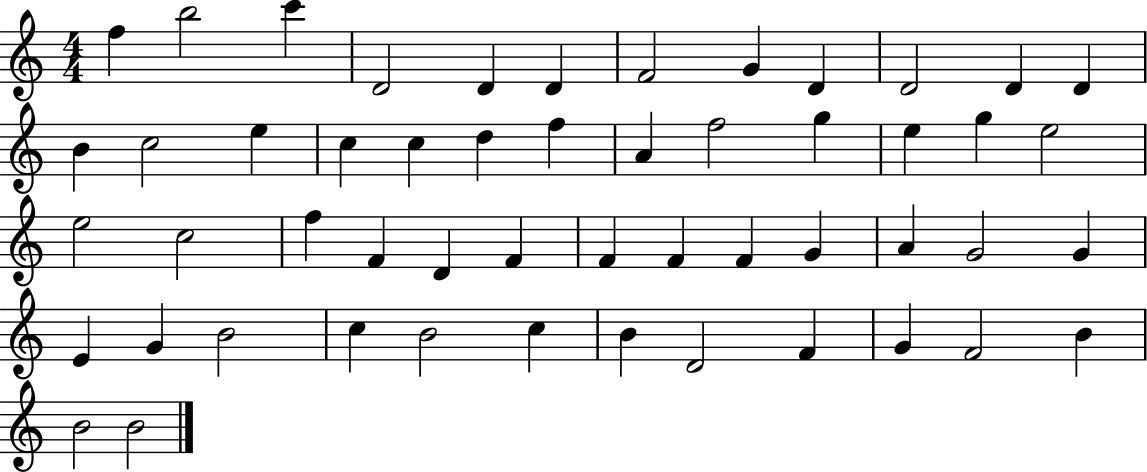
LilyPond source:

{
  \clef treble
  \numericTimeSignature
  \time 4/4
  \key c \major
  f''4 b''2 c'''4 | d'2 d'4 d'4 | f'2 g'4 d'4 | d'2 d'4 d'4 | \break b'4 c''2 e''4 | c''4 c''4 d''4 f''4 | a'4 f''2 g''4 | e''4 g''4 e''2 | \break e''2 c''2 | f''4 f'4 d'4 f'4 | f'4 f'4 f'4 g'4 | a'4 g'2 g'4 | \break e'4 g'4 b'2 | c''4 b'2 c''4 | b'4 d'2 f'4 | g'4 f'2 b'4 | \break b'2 b'2 | \bar "|."
}